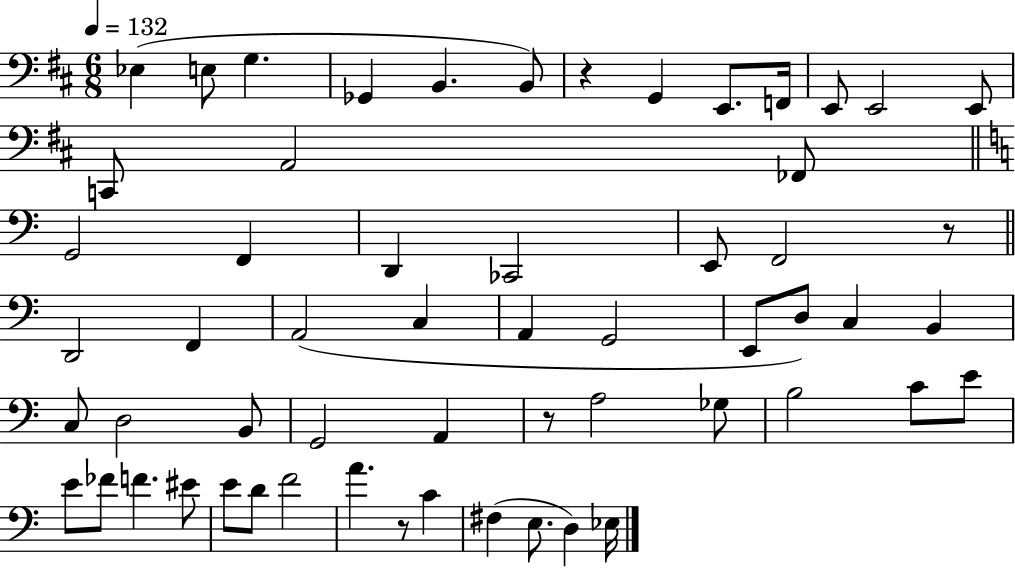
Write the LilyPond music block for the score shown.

{
  \clef bass
  \numericTimeSignature
  \time 6/8
  \key d \major
  \tempo 4 = 132
  ees4( e8 g4. | ges,4 b,4. b,8) | r4 g,4 e,8. f,16 | e,8 e,2 e,8 | \break c,8 a,2 fes,8 | \bar "||" \break \key c \major g,2 f,4 | d,4 ces,2 | e,8 f,2 r8 | \bar "||" \break \key a \minor d,2 f,4 | a,2( c4 | a,4 g,2 | e,8 d8) c4 b,4 | \break c8 d2 b,8 | g,2 a,4 | r8 a2 ges8 | b2 c'8 e'8 | \break e'8 fes'8 f'4. eis'8 | e'8 d'8 f'2 | a'4. r8 c'4 | fis4( e8. d4) ees16 | \break \bar "|."
}